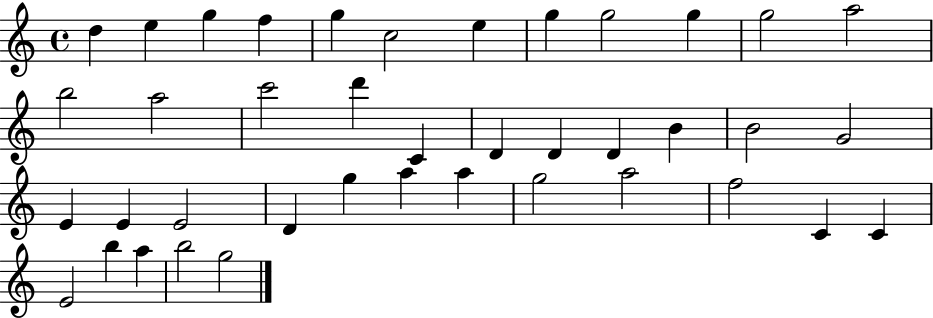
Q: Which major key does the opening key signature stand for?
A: C major